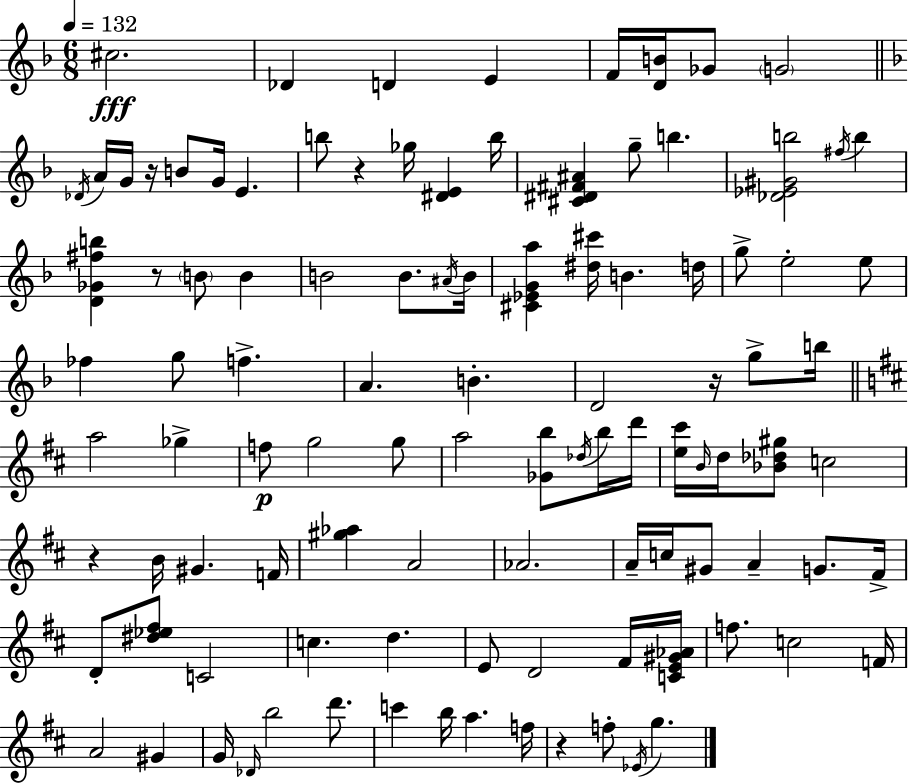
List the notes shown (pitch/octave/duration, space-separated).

C#5/h. Db4/q D4/q E4/q F4/s [D4,B4]/s Gb4/e G4/h {Db4/s} A4/s G4/s R/s B4/e G4/s E4/q. B5/e R/q Gb5/s [D#4,E4]/q B5/s [C#4,D#4,F#4,A#4]/q G5/e B5/q. [Db4,Eb4,G#4,B5]/h {F#5/s} B5/q [D4,Gb4,F#5,B5]/q R/e B4/e B4/q B4/h B4/e. {A#4/s} B4/s [C#4,Eb4,G4,A5]/q [D#5,C#6]/s B4/q. D5/s G5/e E5/h E5/e Fb5/q G5/e F5/q. A4/q. B4/q. D4/h R/s G5/e B5/s A5/h Gb5/q F5/e G5/h G5/e A5/h [Gb4,B5]/e {Db5/s} B5/s D6/s [E5,C#6]/s {B4/s} D5/s [Bb4,Db5,G#5]/e C5/h R/q B4/s G#4/q. F4/s [G#5,Ab5]/q A4/h Ab4/h. A4/s C5/s G#4/e A4/q G4/e. F#4/s D4/e [D#5,Eb5,F#5]/e C4/h C5/q. D5/q. E4/e D4/h F#4/s [C4,E4,G#4,Ab4]/s F5/e. C5/h F4/s A4/h G#4/q G4/s {Db4/s} B5/h D6/e. C6/q B5/s A5/q. F5/s R/q F5/e {Eb4/s} G5/q.